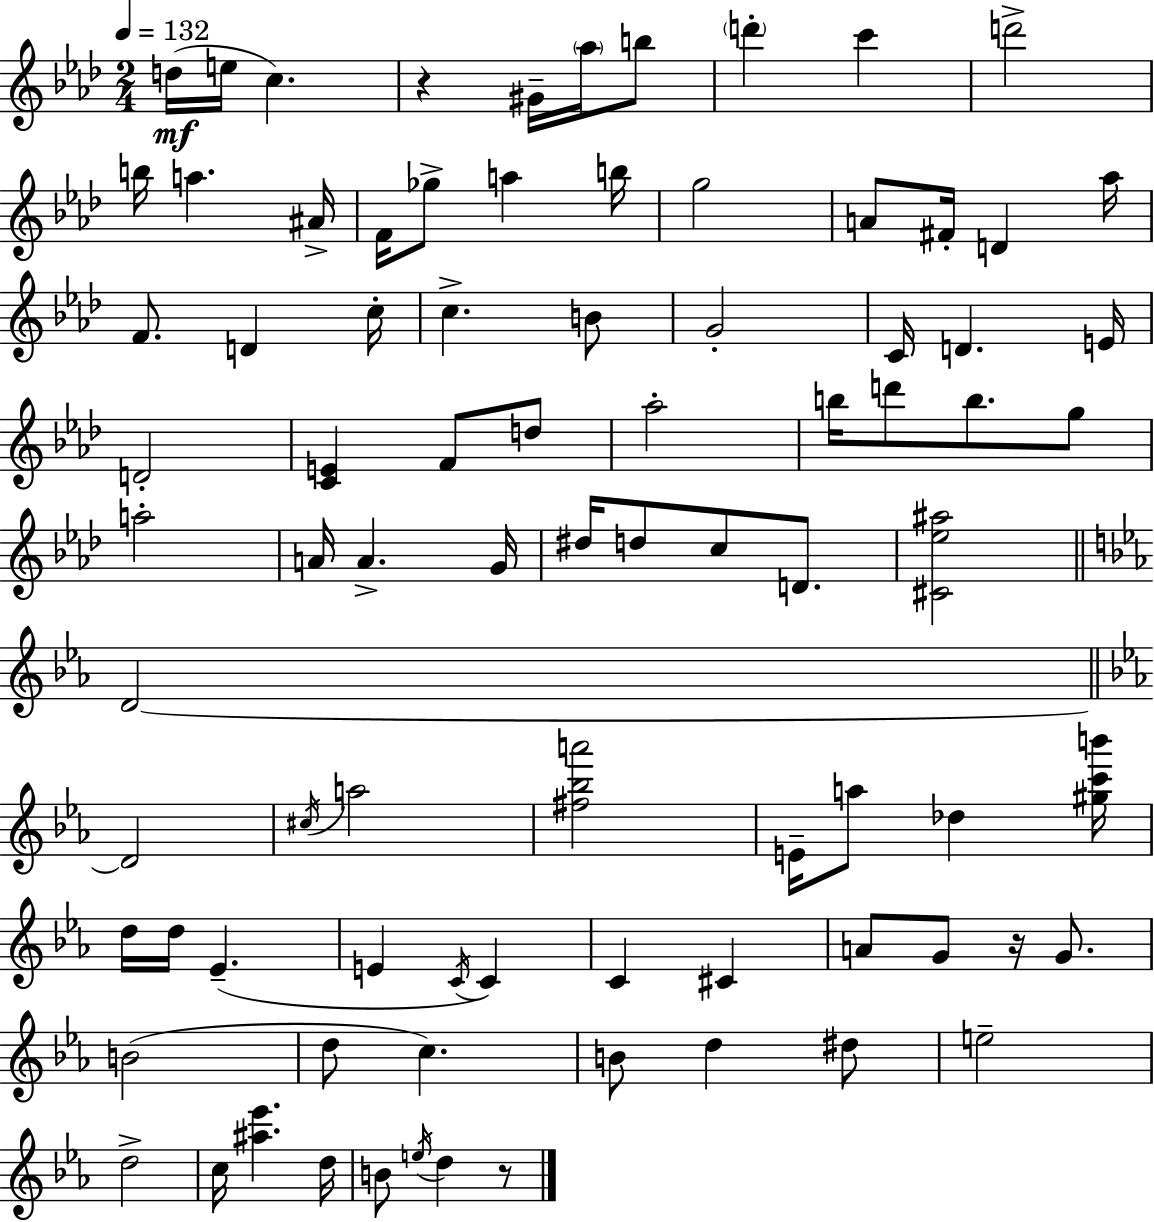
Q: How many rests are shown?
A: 3